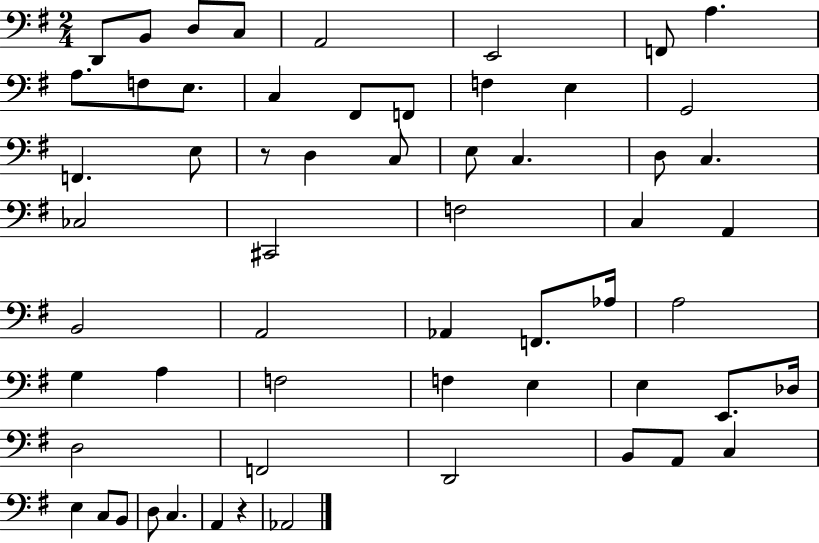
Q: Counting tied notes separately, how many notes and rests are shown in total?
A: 59